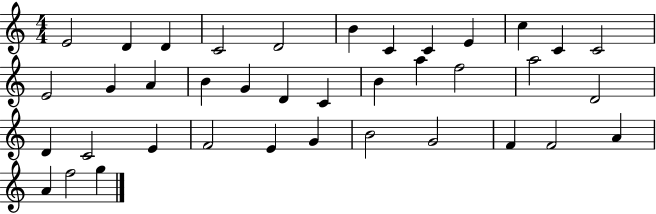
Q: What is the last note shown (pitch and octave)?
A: G5